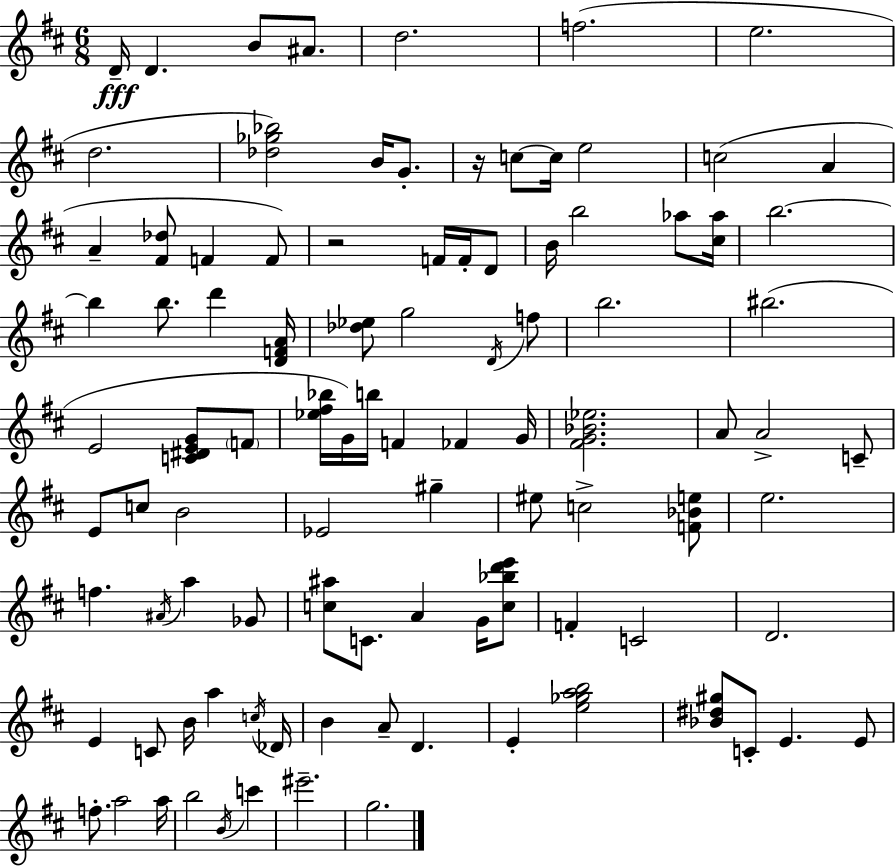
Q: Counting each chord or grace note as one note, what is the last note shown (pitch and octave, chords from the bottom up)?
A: G5